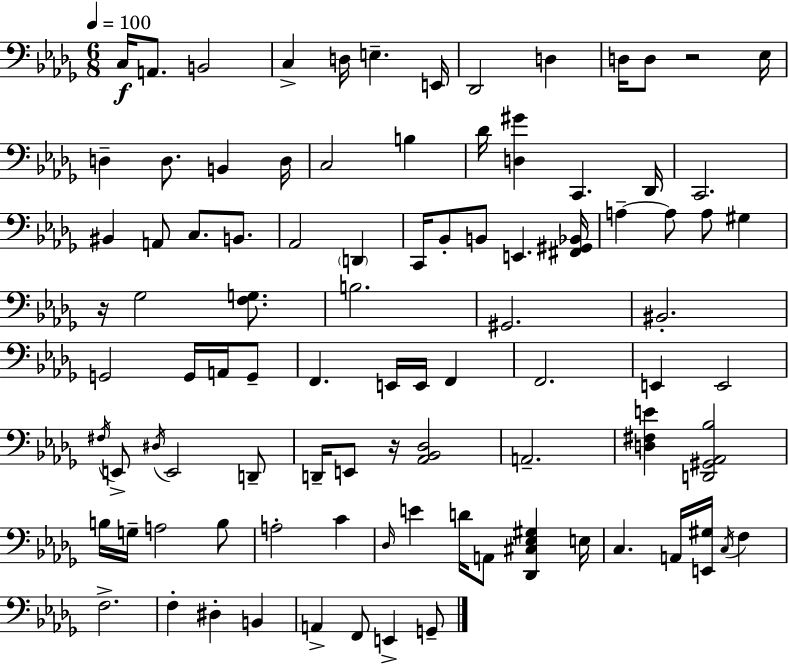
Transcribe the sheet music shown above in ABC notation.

X:1
T:
M:6/8
L:1/8
Q:1/4=100
K:Bbm clef=bass
!f!C,/2 =A,,3/2 =B,,4 | !accent!C,2 =D,/2 !tenuto!=E,3 =E,,/2 | D,,4 =D,2 | =D,/2 =D, z4 E,/2 |
!tenuto!=D,2 =D,3/2 =B,,2 =D,/2 | C,4 =B,2 | D/2 [=D,^G]2 C,,3 _D,,/2 | C,,6 |
^B,,2 =A,, C,3/2 =B,,3/2 | A,,4 =D,,2 | C,,/2 .B,, =B,, =E,,3 [^F,,^G,,_B,,]/2 | !tenuto!=A,2- =A, =A, ^G,2 |
z/2 G,4 [F,=G,]3/2 | =B,6 | ^G,,6 | .^B,,6 |
=G,,4 =G,,/2 =A,,/2 !tenuto!=G,, | F,,3 =E,,/2 =E,,/2 F,,2 | F,,6 | =E,,2 =E,,4 |
{/^F,/2} !accent!=E,, {/^D,/2} =E,,4 !tenuto!=D,, | !tenuto!=D,,/2 =E,, z/2 [A,,B,,_D,]4 | !tenuto!=A,,6 | [=D,^F,=E]2 [=D,,^G,,A,,B,]4 |
=B,/2 !tenuto!=G,/2 =A,4 =B, | .=A,4 C2 | {D,/2} =E2 =D/2 =A,, [_D,,^C,_E,^G,]2 =E,/2 | C,3 =A,,/2 [=E,,^G,]/2 {/C,/2} F,2 |
!accent!F,6 | .F,2 .^D,2 =B,,2 | !accent!=A,,2 F,, !accent!=E,,2 !tenuto!=G,, |]